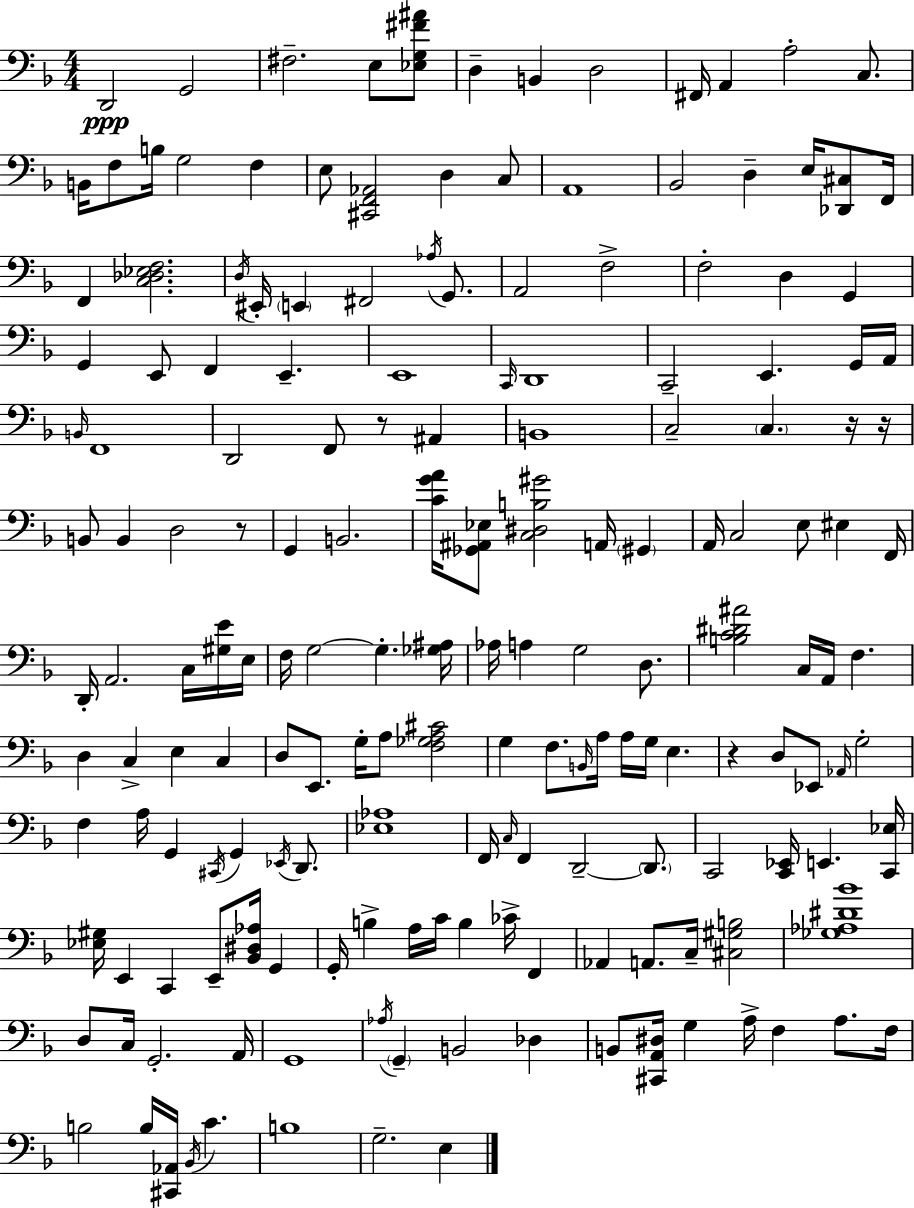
{
  \clef bass
  \numericTimeSignature
  \time 4/4
  \key f \major
  d,2\ppp g,2 | fis2.-- e8 <ees g fis' ais'>8 | d4-- b,4 d2 | fis,16 a,4 a2-. c8. | \break b,16 f8 b16 g2 f4 | e8 <cis, f, aes,>2 d4 c8 | a,1 | bes,2 d4-- e16 <des, cis>8 f,16 | \break f,4 <c des ees f>2. | \acciaccatura { d16 } eis,16-. \parenthesize e,4 fis,2 \acciaccatura { aes16 } g,8. | a,2 f2-> | f2-. d4 g,4 | \break g,4 e,8 f,4 e,4.-- | e,1 | \grace { c,16 } d,1 | c,2-- e,4. g,16 a,16 | \break \grace { b,16 } f,1 | d,2 f,8 r8 ais,4 | b,1 | c2-- \parenthesize c4. r16 r16 | \break b,8 b,4 d2 r8 | g,4 b,2. | <c' g' a'>16 <ges, ais, ees>8 <c dis b gis'>2 a,16 \parenthesize gis,4 | a,16 c2 e8 eis4 f,16 | \break d,16-. a,2. c16 <gis e'>16 e16 | f16 g2~ g4.-. <ges ais>16 | aes16 a4 g2 d8. | <b c' dis' ais'>2 c16 a,16 f4. | \break d4 c4-> e4 c4 | d8 e,8. g16-. a8 <f ges a cis'>2 | g4 f8. \grace { b,16 } a16 a16 g16 e4. | r4 d8 ees,8 \grace { aes,16 } g2-. | \break f4 a16 g,4 \acciaccatura { cis,16 } g,4 \acciaccatura { ees,16 } d,8. | <ees aes>1 | f,16 \grace { c16 } f,4 d,2--~ \parenthesize d,8. | c,2 <c, ees,>16 e,4. <c, ees>16 | \break <ees gis>16 e,4 c,4 e,8-- <bes, dis aes>16 g,4 | g,16-. b4-> a16 c'16 b4 ces'16-> f,4 | aes,4 a,8. c16-- <cis gis b>2 | <ges aes dis' bes'>1 | \break d8 c16 g,2.-. a,16 | g,1 | \acciaccatura { aes16 } \parenthesize g,4-- b,2 des4 | b,8 <cis, a, dis>16 g4 a16-> f4 a8. f16 | \break b2 b16 <cis, aes,>16 \acciaccatura { bes,16 } c'4. | b1 | g2.-- e4 | \bar "|."
}